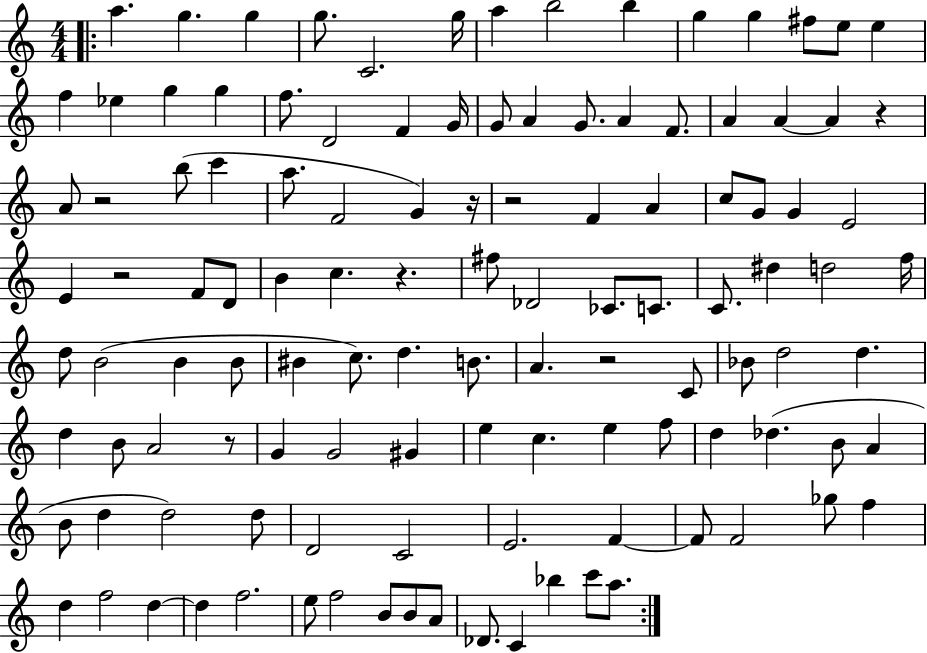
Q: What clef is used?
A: treble